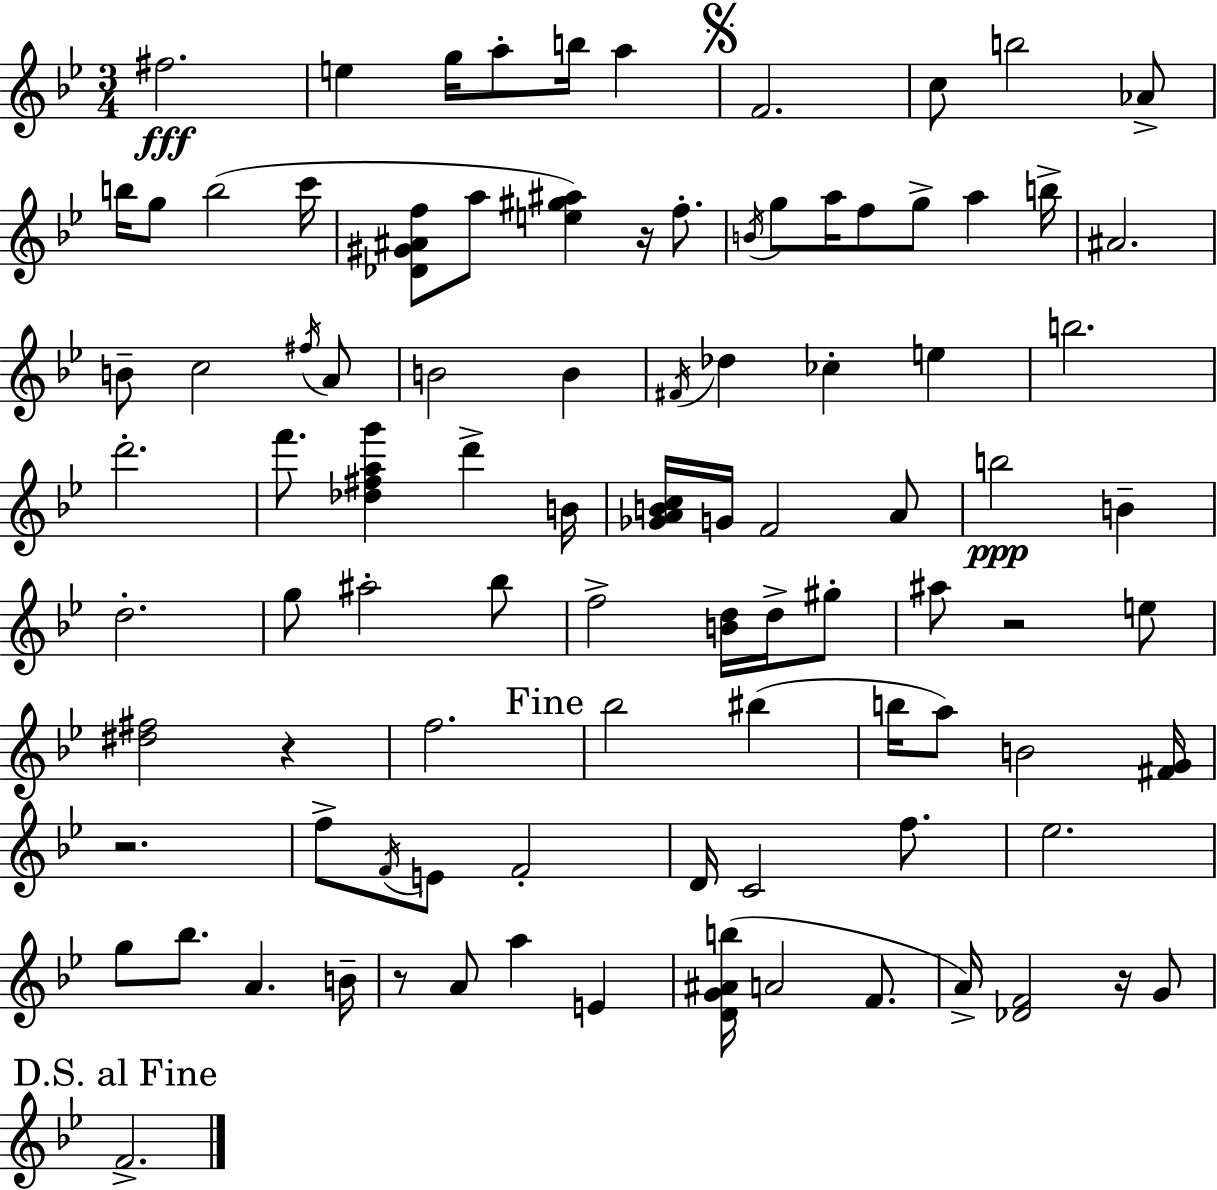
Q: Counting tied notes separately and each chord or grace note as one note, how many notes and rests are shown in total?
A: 94